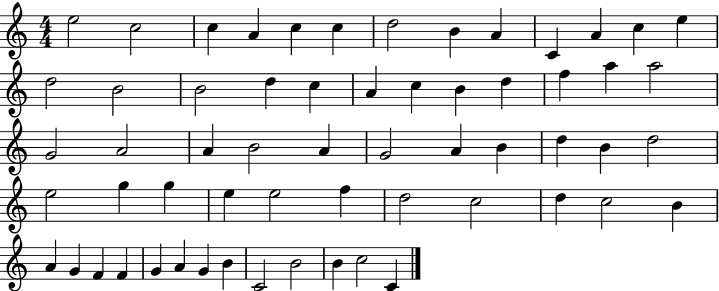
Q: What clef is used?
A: treble